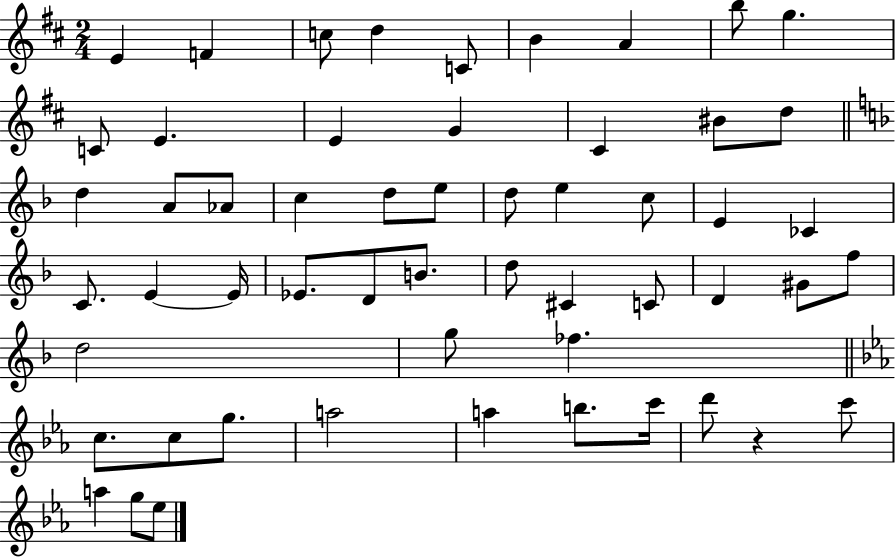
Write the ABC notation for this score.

X:1
T:
M:2/4
L:1/8
K:D
E2 =F2 | =c d2 =C | B2 A2 | b g3 |
=C E3 | E2 G2 | C2 ^B d ||
K:F
d2 A _A | c2 d e | d e2 c | E2 _C2 |
C3/2 E2- E/2 | _E3/2 D =B3/2 | d ^C2 =C | D2 ^G f |
d4 | g _f3 ||
K:Cm
c3/2 c g3/2 | =a4 | =a2 =b3/2 c'/2 | d' z2 c' |
=a2 g e |]